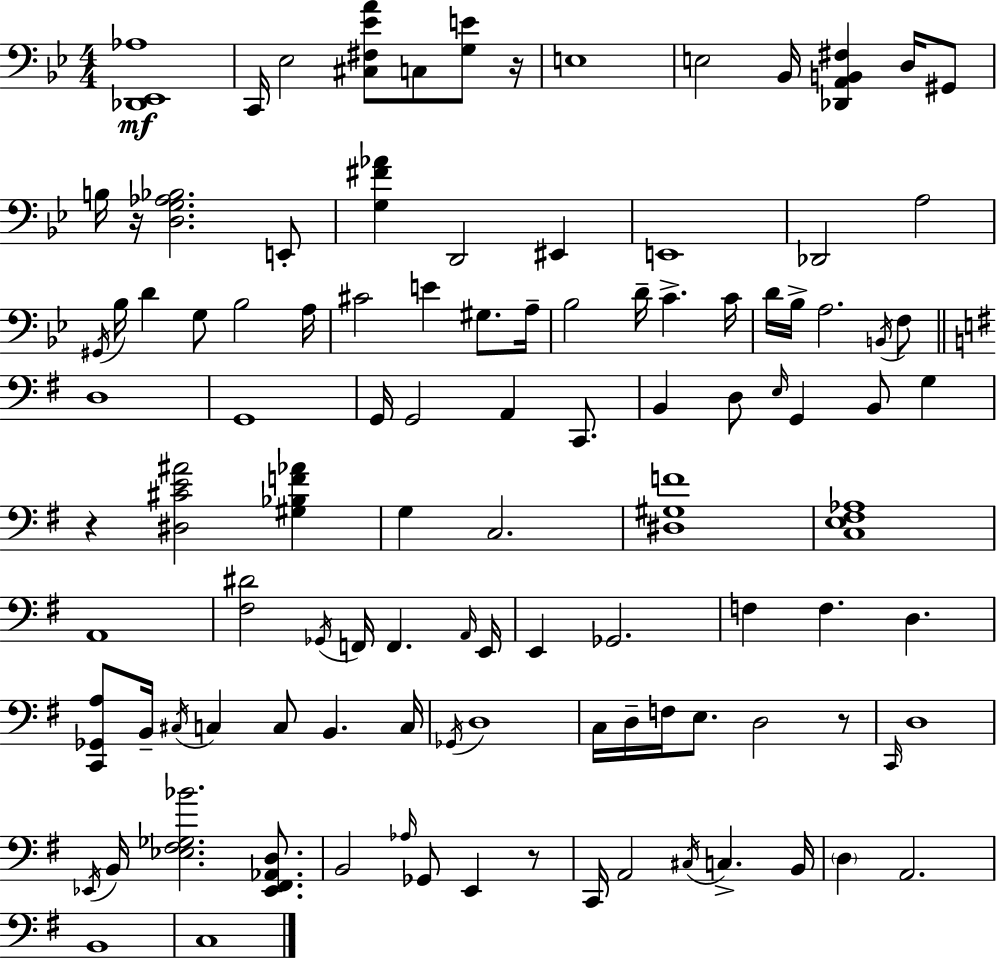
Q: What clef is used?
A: bass